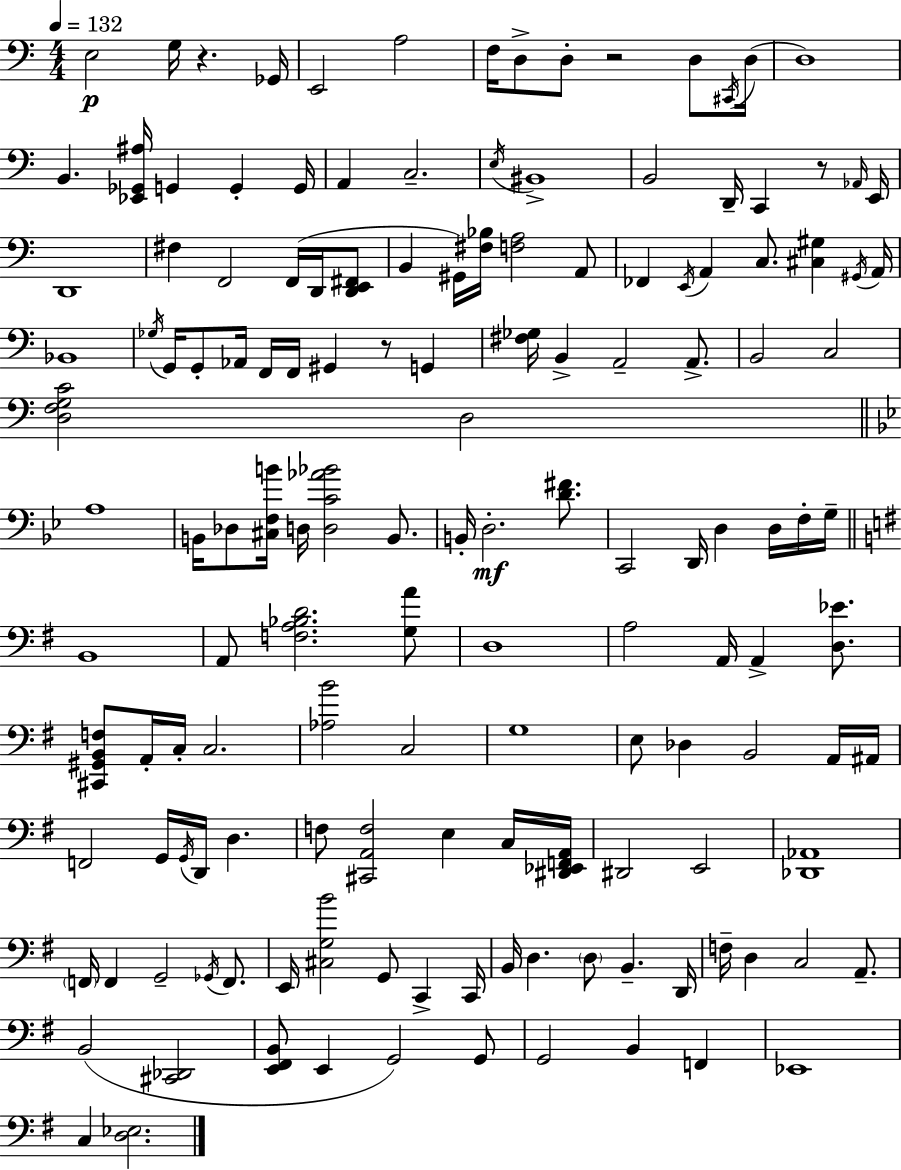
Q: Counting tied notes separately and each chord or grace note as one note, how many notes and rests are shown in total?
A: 146